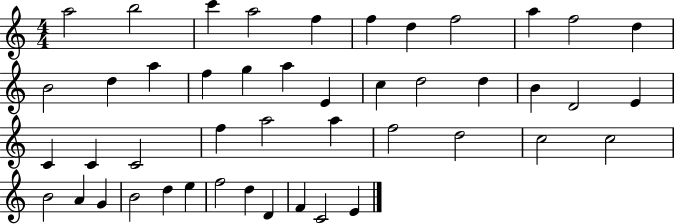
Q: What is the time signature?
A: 4/4